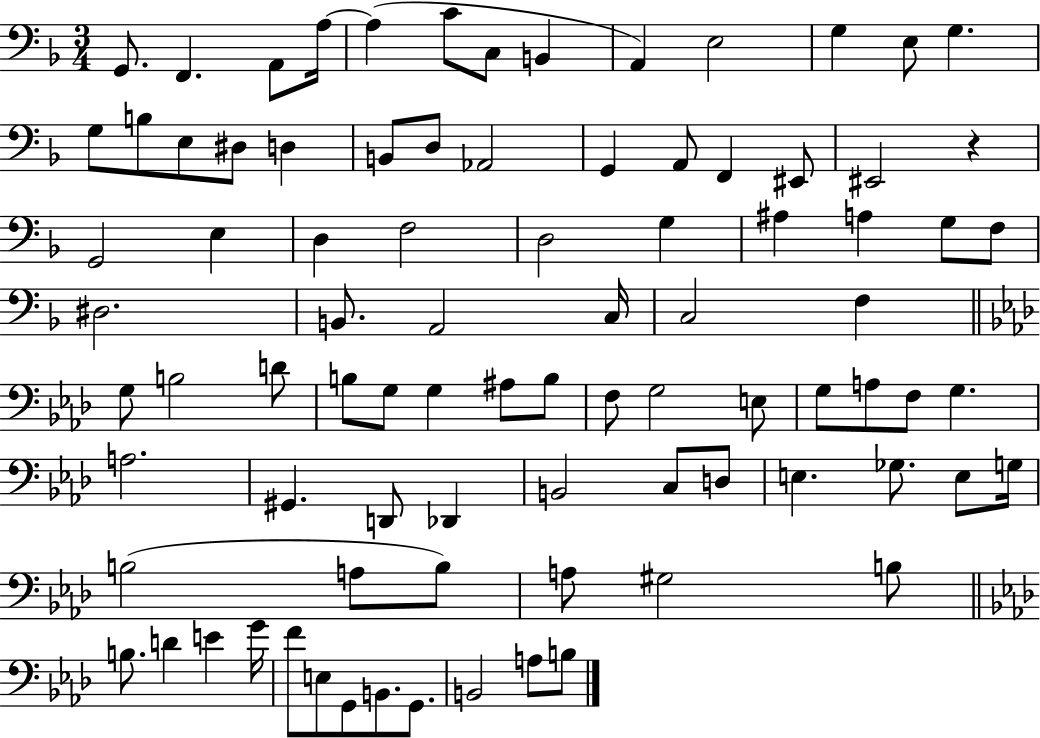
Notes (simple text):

G2/e. F2/q. A2/e A3/s A3/q C4/e C3/e B2/q A2/q E3/h G3/q E3/e G3/q. G3/e B3/e E3/e D#3/e D3/q B2/e D3/e Ab2/h G2/q A2/e F2/q E#2/e E#2/h R/q G2/h E3/q D3/q F3/h D3/h G3/q A#3/q A3/q G3/e F3/e D#3/h. B2/e. A2/h C3/s C3/h F3/q G3/e B3/h D4/e B3/e G3/e G3/q A#3/e B3/e F3/e G3/h E3/e G3/e A3/e F3/e G3/q. A3/h. G#2/q. D2/e Db2/q B2/h C3/e D3/e E3/q. Gb3/e. E3/e G3/s B3/h A3/e B3/e A3/e G#3/h B3/e B3/e. D4/q E4/q G4/s F4/e E3/e G2/e B2/e. G2/e. B2/h A3/e B3/e